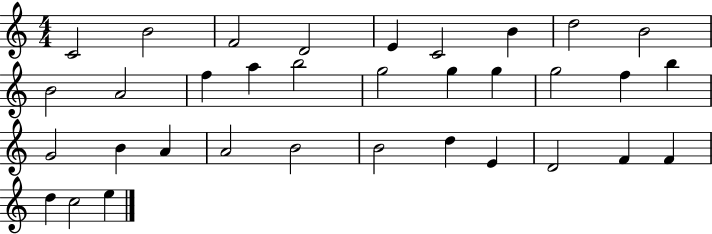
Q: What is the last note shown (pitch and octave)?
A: E5